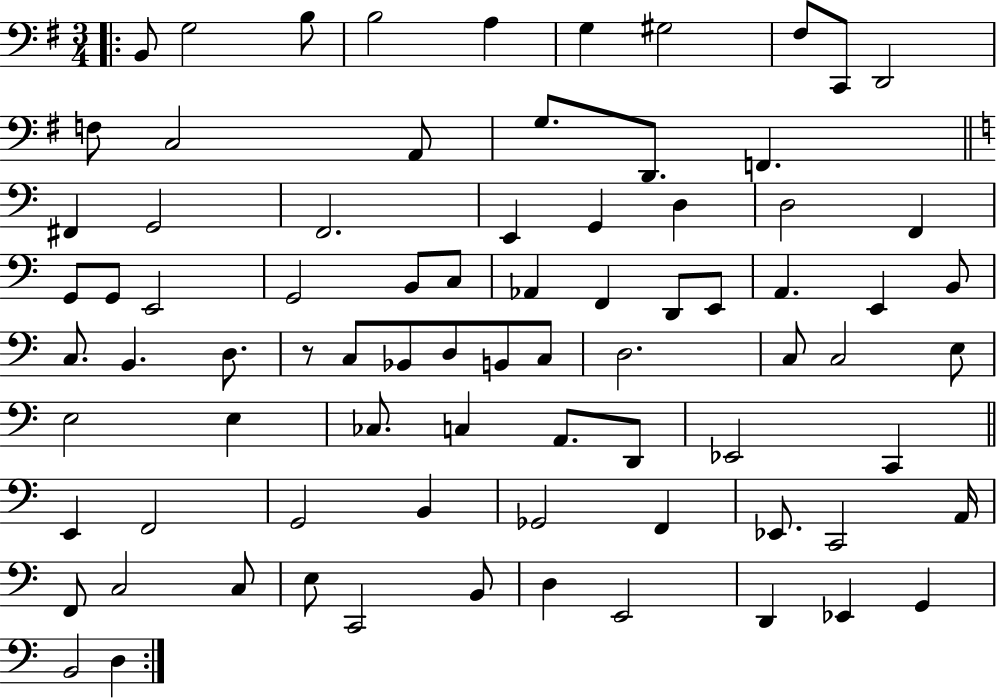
B2/e G3/h B3/e B3/h A3/q G3/q G#3/h F#3/e C2/e D2/h F3/e C3/h A2/e G3/e. D2/e. F2/q. F#2/q G2/h F2/h. E2/q G2/q D3/q D3/h F2/q G2/e G2/e E2/h G2/h B2/e C3/e Ab2/q F2/q D2/e E2/e A2/q. E2/q B2/e C3/e. B2/q. D3/e. R/e C3/e Bb2/e D3/e B2/e C3/e D3/h. C3/e C3/h E3/e E3/h E3/q Cb3/e. C3/q A2/e. D2/e Eb2/h C2/q E2/q F2/h G2/h B2/q Gb2/h F2/q Eb2/e. C2/h A2/s F2/e C3/h C3/e E3/e C2/h B2/e D3/q E2/h D2/q Eb2/q G2/q B2/h D3/q